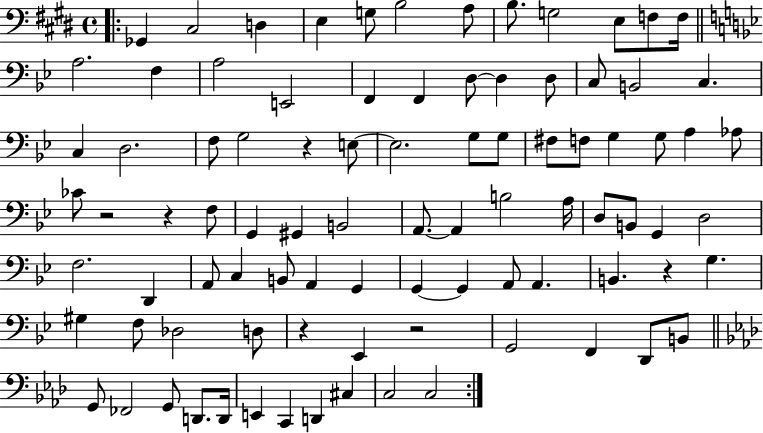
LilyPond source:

{
  \clef bass
  \time 4/4
  \defaultTimeSignature
  \key e \major
  \repeat volta 2 { \bar ".|:" ges,4 cis2 d4 | e4 g8 b2 a8 | b8. g2 e8 f8 f16 | \bar "||" \break \key bes \major a2. f4 | a2 e,2 | f,4 f,4 d8~ d4 d8 | c8 b,2 c4. | \break c4 d2. | f8 g2 r4 e8~ | e2. g8 g8 | fis8 f8 g4 g8 a4 aes8 | \break ces'8 r2 r4 f8 | g,4 gis,4 b,2 | a,8.~ a,4 b2 a16 | d8 b,8 g,4 d2 | \break f2. d,4 | a,8 c4 b,8 a,4 g,4 | g,4~ g,4 a,8 a,4. | b,4. r4 g4. | \break gis4 f8 des2 d8 | r4 ees,4 r2 | g,2 f,4 d,8 b,8 | \bar "||" \break \key f \minor g,8 fes,2 g,8 d,8. d,16 | e,4 c,4 d,4 cis4 | c2 c2 | }
}